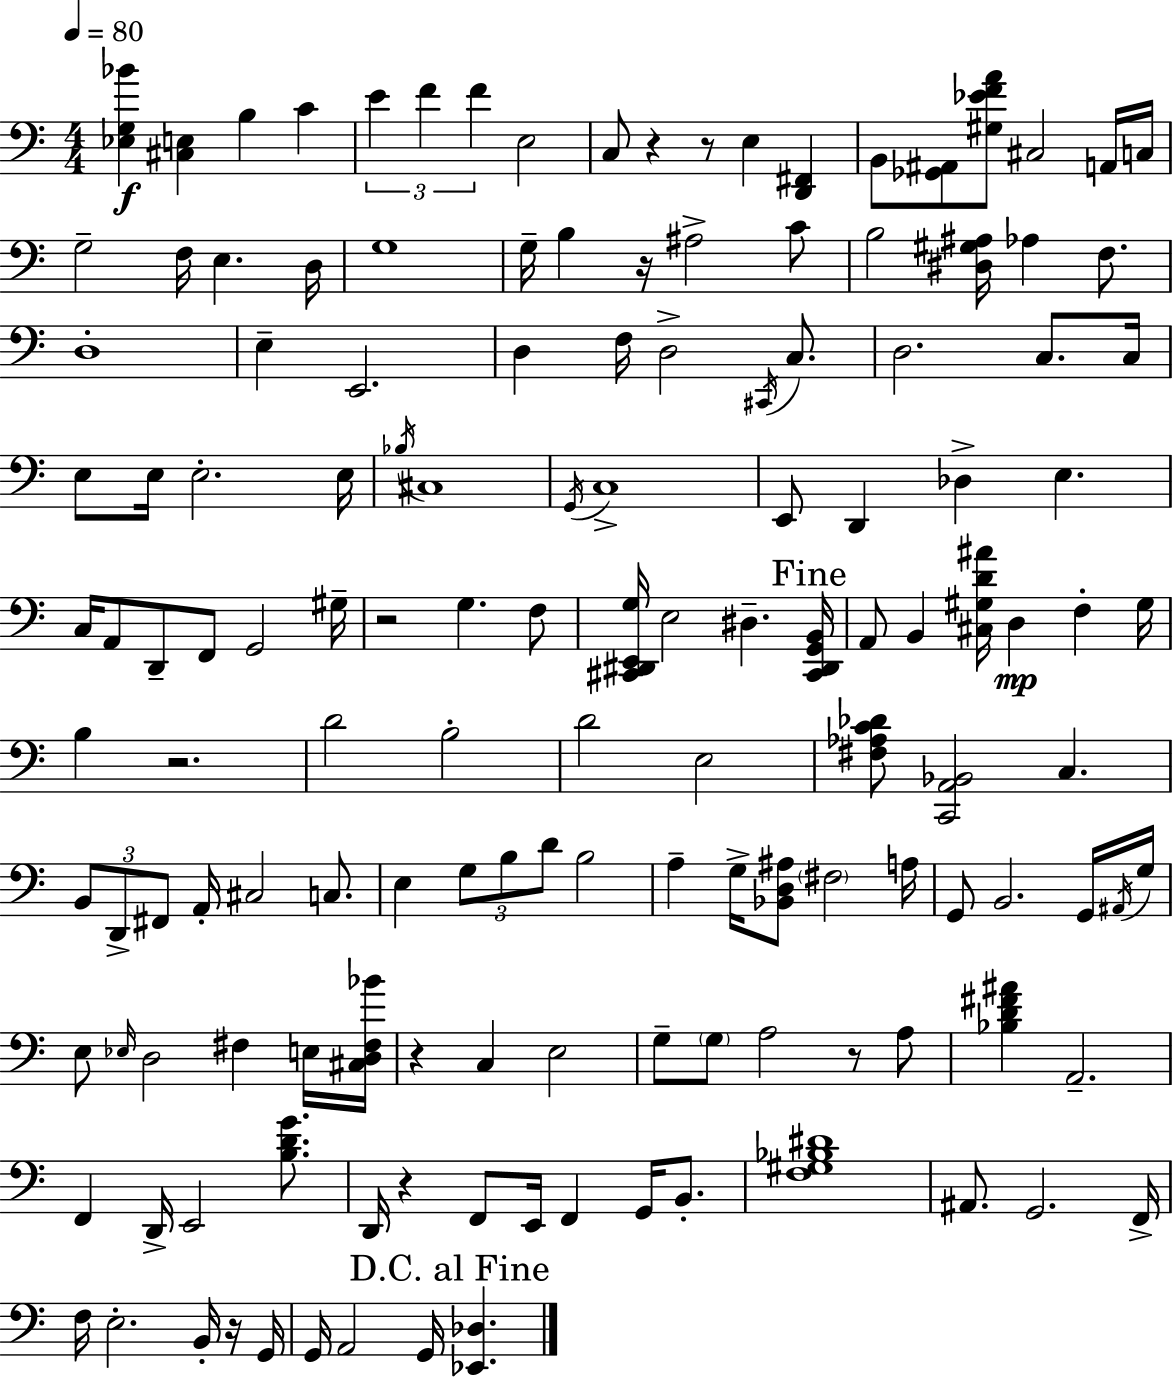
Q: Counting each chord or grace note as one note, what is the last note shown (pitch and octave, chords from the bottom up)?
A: [Eb2,Db3]